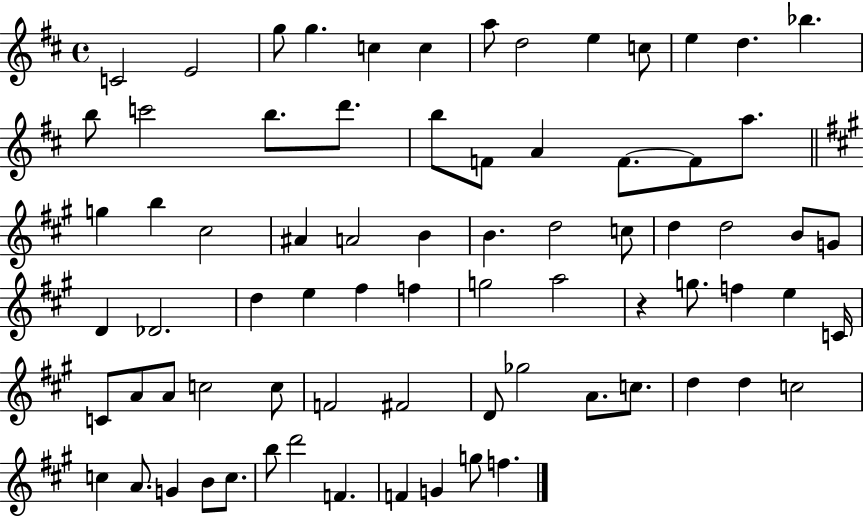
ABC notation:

X:1
T:
M:C
L:1/8
K:D
=C4 E4 | g g3 =c2 =c2 | a d4 e2 =c | e2 d3 _b3 |
b =c'4 b3/2 d'3/2 | b =F A2 =F3/2- =F a3/2 ||
K:A
=g2 b2 c4 | ^A2 =A4 B2 | B3 d4 =c | d2 d4 B =G |
D2 _D6 | d2 e2 f2 =f2 | =g4 a4 | z2 =g3/2 =f2 e2 =C/2 |
=C A A =c4 =c | =F4 ^F4 | D _g4 A3/2 =c3/2 | d2 d2 =c4 |
=c2 A3/2 =G2 B =c3/2 | b d'4 =F3 | =F2 =G2 =g =f3 |]